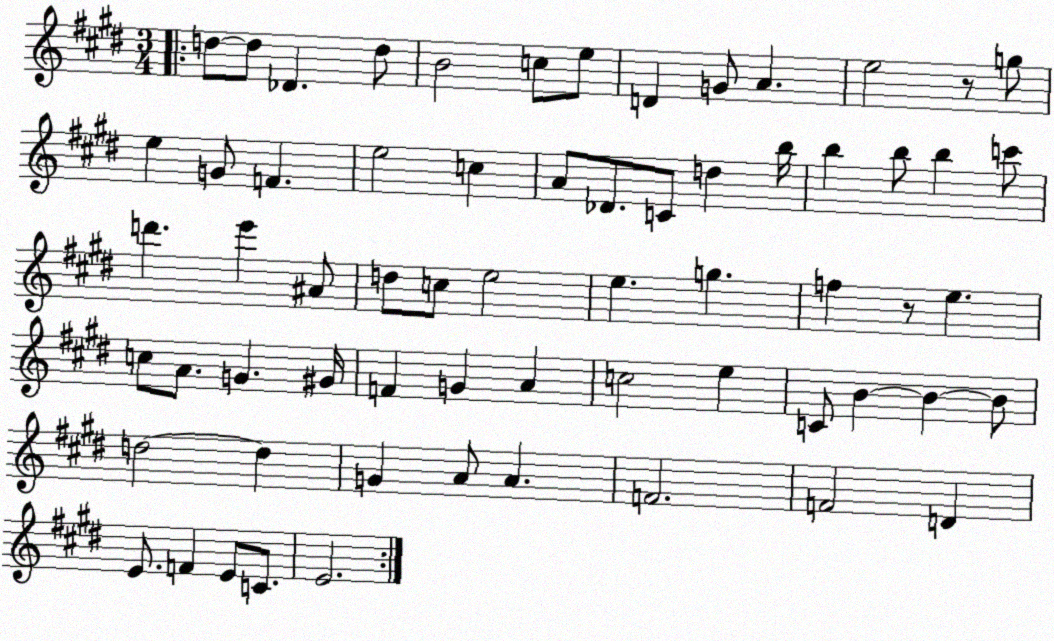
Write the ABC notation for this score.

X:1
T:
M:3/4
L:1/8
K:E
|: =d- =d _D3 =d | B4 =c e | =D2 =G A3 | e4 z =g |
e2 =G =F3 | e4 =c2 | A _D3/2 =C =d2 b/2 | b2 b b2 =c' |
=d'3 e'2 ^A | =d =c e4 | e3 =g3 | =f2 z e3 |
=c A3/2 =G3 ^G/2 | =F2 =G2 A2 | =c4 e2 | =C B2- B2- B |
=d4- =d2 | =G2 A A3 | =F6 | =F4 =D2 |
E3/2 =F2 E =C3/2 | E6 :|